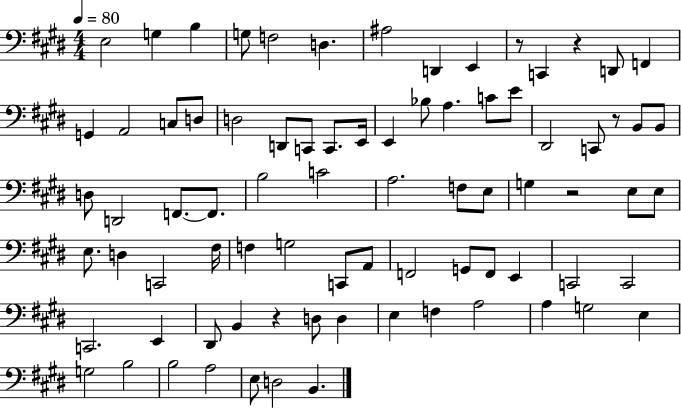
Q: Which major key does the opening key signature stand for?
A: E major